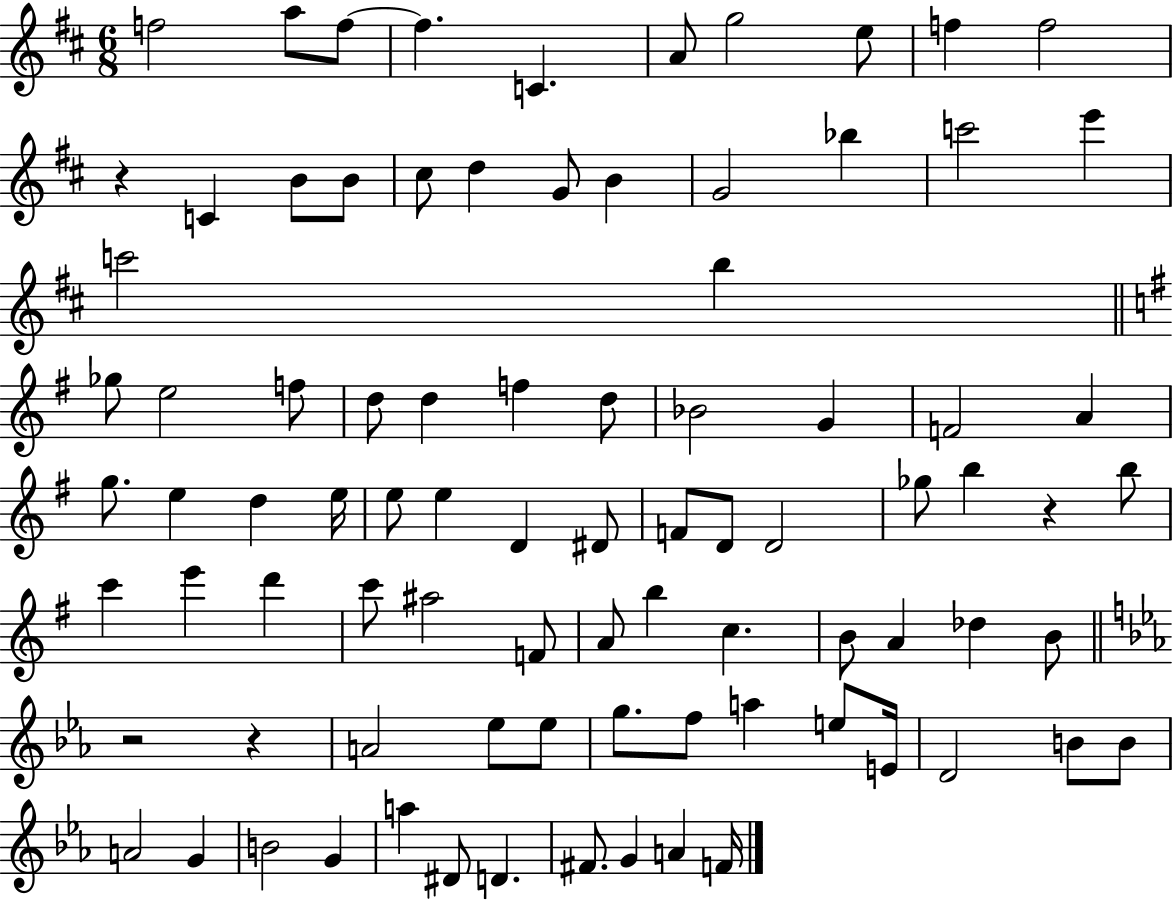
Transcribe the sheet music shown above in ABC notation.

X:1
T:
M:6/8
L:1/8
K:D
=f4 a =f- | =f3 =C3 | A g4 e | =f2 =f4 |
z2 =C2 B B | c d2 G B2 | G4 _b2 | =c'4 e'2 |
=c'4 b2 ||
K:G
_g e4 =f | d d2 =f2 d | _B4 G2 | =F4 A2 |
g3/2 e2 d2 e/2 | e e2 D2 ^D | =F D D4 | _g b2 z2 b |
c'2 e'2 d'2 | c' ^a4 =F | A b2 c3 | B A2 _d2 B ||
K:Cm
z4 z2 | =A4 e e | g3/2 f =a2 =e =E/2 | D4 =B =B |
=A4 G2 | =B4 G2 | =a2 ^D =D3 | ^F3/2 G2 =A2 =F/2 |]